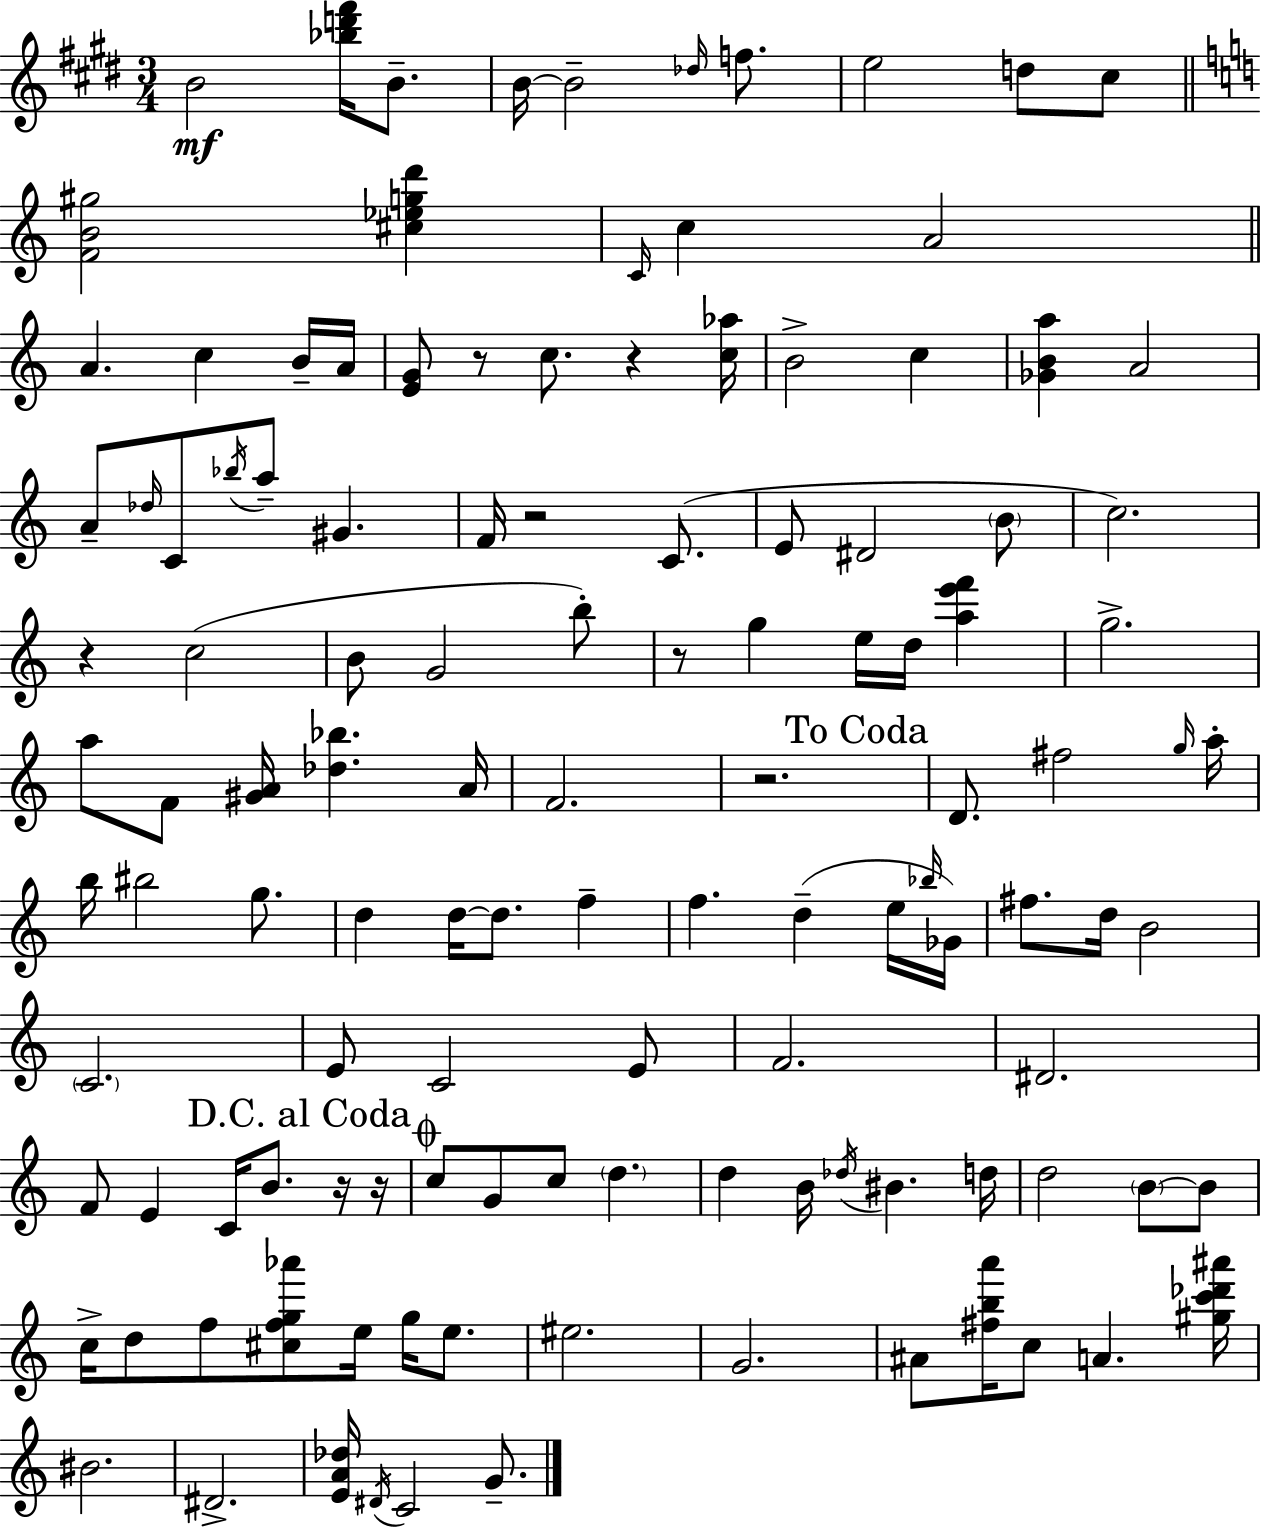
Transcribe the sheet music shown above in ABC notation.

X:1
T:
M:3/4
L:1/8
K:E
!mf!B4 [_b=d'f']/2 !tenuto!=B3/2 | B/2- !tenuto!B4 {_d/2} =f3/2 | e4 =d c ||
K:C
[FB^g]4 [^c_e=gd']2 | {C/2} c2 A4 ||
K:C
A3 c2 !tenuto!B/2 A/2 | [EG] z c3/2 z2 [c_a]/2 | !accent!B4 c2 | [_GBa]2 A4 |
!tenuto!A {_d/2} C {/_b/2} !tenuto!a ^G3 | F/2 z4 (C3/2 | E ^D4 B | c6) |
z2 (c4 | B G4 .b) | z g2 e/2 d/2 [ae'f']2 | !accent!g6 |
a F [^GA]/2 [_d_b]3 A/2 | F6 | z6 "^To Coda"| D3/2 ^f4 {g/2} .a/2 |
b/2 ^b4 g3/2 | d2 d/2- d3/2 !tenuto!f2 | f3 (!tenuto!d2 e/2 {_b/2} _G/2) | ^f3/2 d/2 B4 |
C6 | E C4 E | F6 | ^D6 |
F E2 C/2 B3/2 z/2 z/2 "^D.C. al Coda"| !coda!c G c d3 | d2 B/2 {/_d/2} ^B3 =d/2 | d4 B- B |
!accent!c/2 d f [^cfg_a'] e/2 g/2 e3/2 | ^e6 | G6 | ^A [^fb=a']/2 c =A3 [^gc'_d'^a']/2 |
^B6 | !accent!^D6 | [EA_d]/2 {/^D/2} C4 !tenuto!G3/2 |]